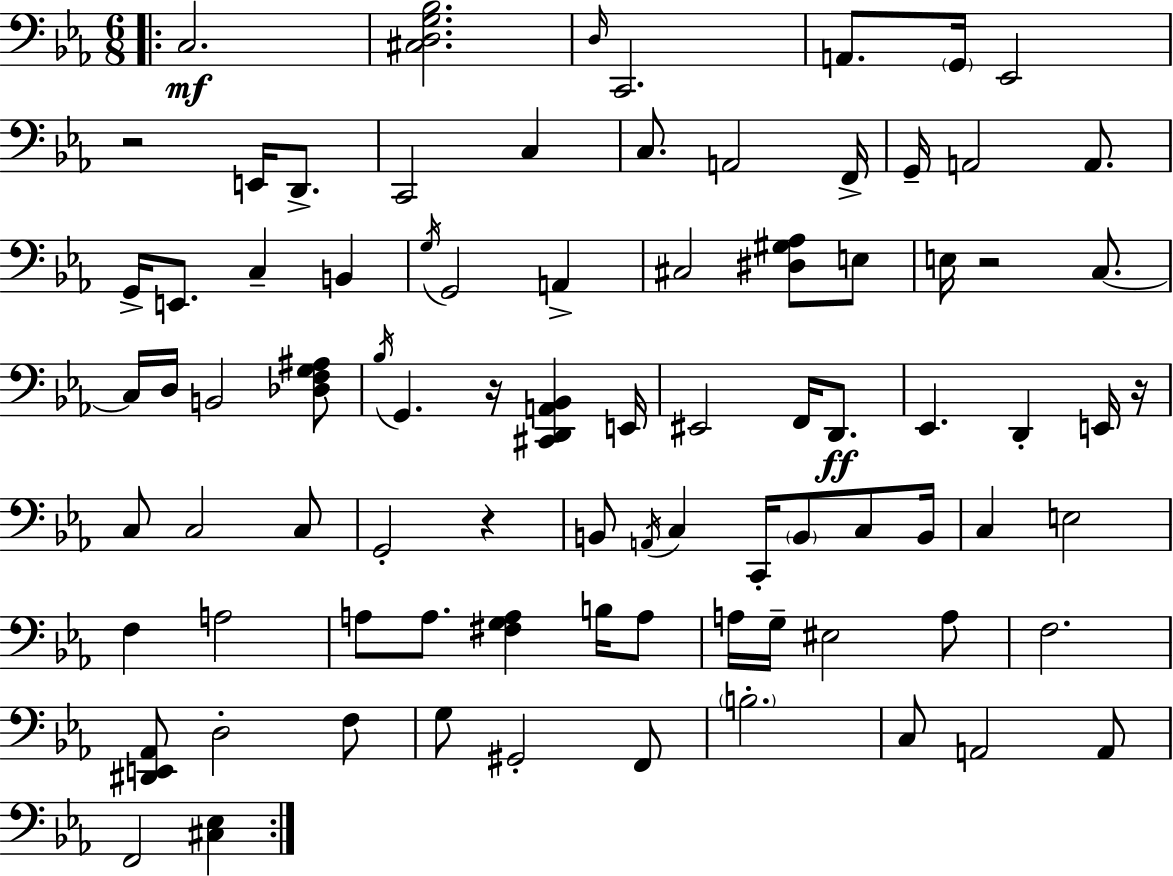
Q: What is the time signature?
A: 6/8